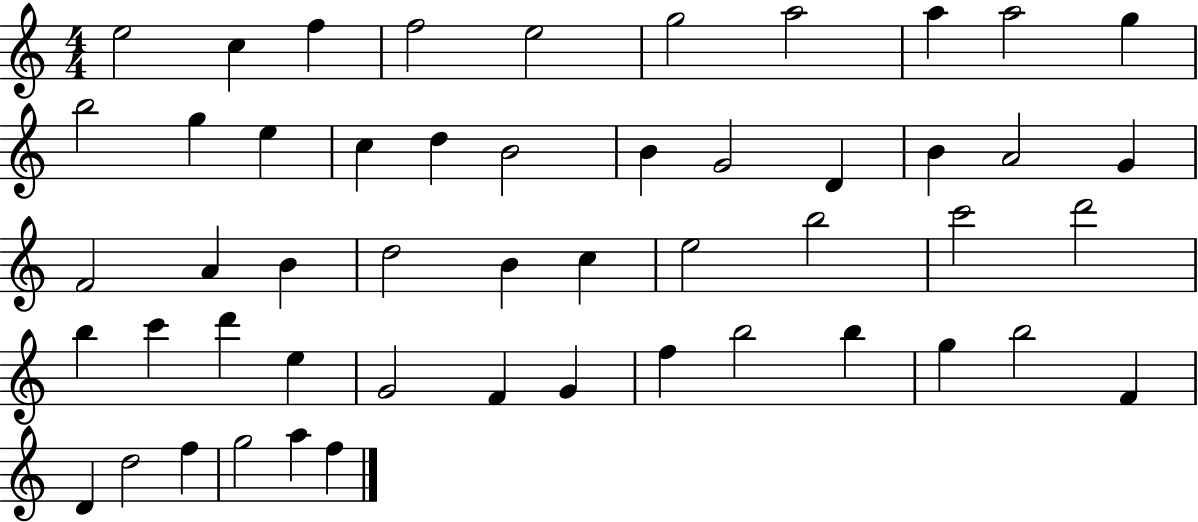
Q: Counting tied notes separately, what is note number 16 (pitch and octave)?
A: B4